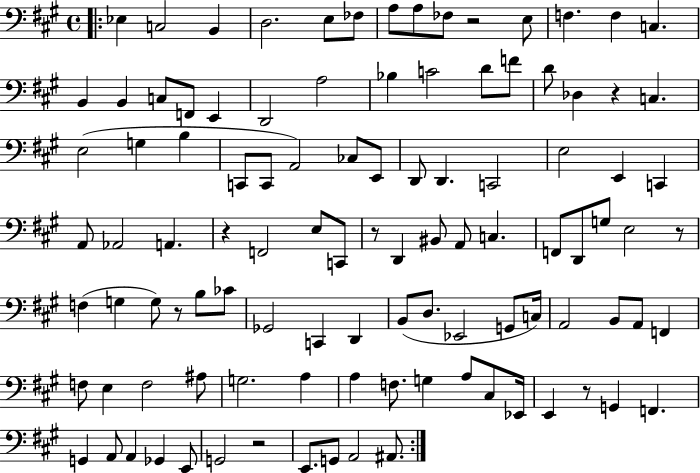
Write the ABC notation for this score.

X:1
T:
M:C
L:1/8
K:A clef=bass
|: _E,2 =C,4 B,,2 | D,6 E, _F, | A, A, _F, z4 E, | =F,3 =F,2 =C,3 |
B,,2 B,,2 =C, =F,, E,,2 | D,,4 A,4 | _B,2 =C4 D =F | D _D,2 z2 =C,3 |
(E,4 =G,2 B,2 | =C,, =C,, A,,4) _C, E,, | D,, D,,3 =C,,4 | E,4 E,,2 =C,,2 |
A,, _A,,4 =A,,3 | z2 =F,,4 E, =C,, | z D,,2 ^B,, A,, =C,3 | =F,, D,, =G, E,4 z |
(=F,2 =G,2 =G,) z B, _C | _G,,4 =C,,2 D,,2 | (B,, D,3/2 _E,,4 =G,, =C,/2) | A,,4 B,, A,, =F,,2 |
=F, E,2 =F,4 ^A, | =G,6 A,2 | A,2 =F,3/2 =G,2 A, C, _E,,/2 | E,,2 z =G,,2 =F,,3 |
=G,,2 A,, A,,2 _G,,2 E,, | =G,,4 z4 | E,,3/2 =G,, A,,4 ^A,,3/2 :|